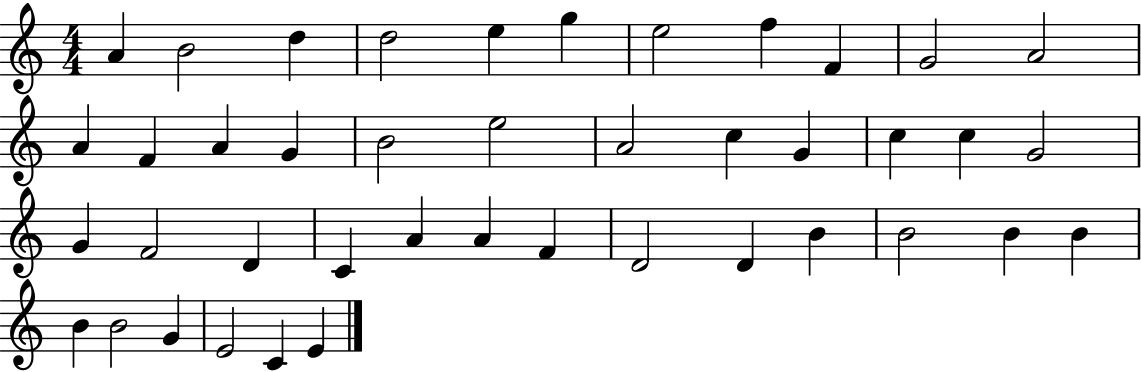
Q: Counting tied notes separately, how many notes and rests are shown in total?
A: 42